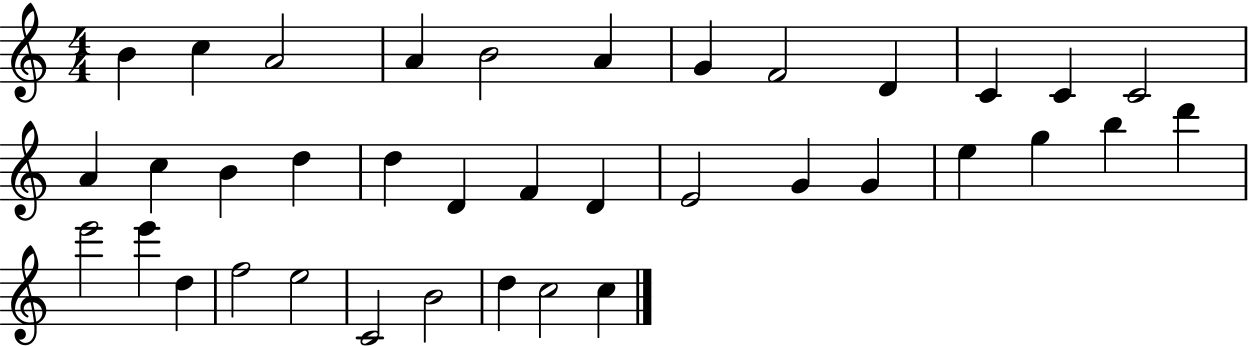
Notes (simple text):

B4/q C5/q A4/h A4/q B4/h A4/q G4/q F4/h D4/q C4/q C4/q C4/h A4/q C5/q B4/q D5/q D5/q D4/q F4/q D4/q E4/h G4/q G4/q E5/q G5/q B5/q D6/q E6/h E6/q D5/q F5/h E5/h C4/h B4/h D5/q C5/h C5/q